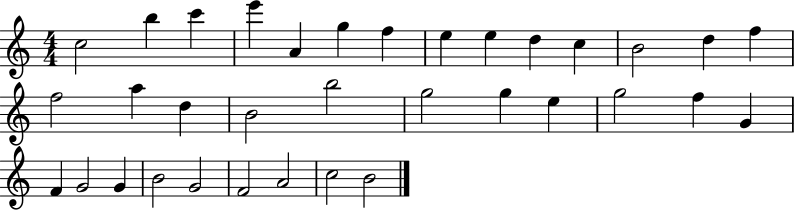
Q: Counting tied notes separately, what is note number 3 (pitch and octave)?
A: C6